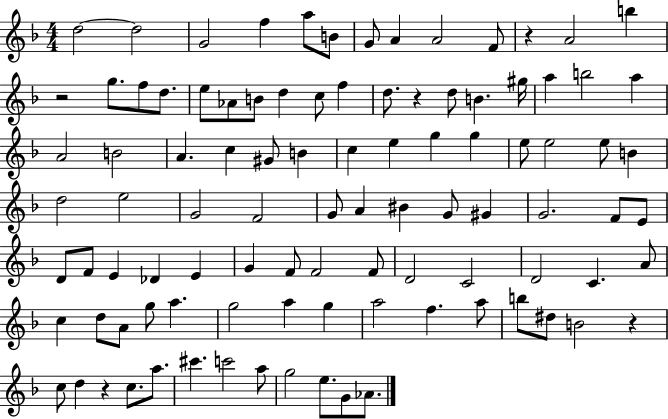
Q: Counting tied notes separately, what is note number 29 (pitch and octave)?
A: A4